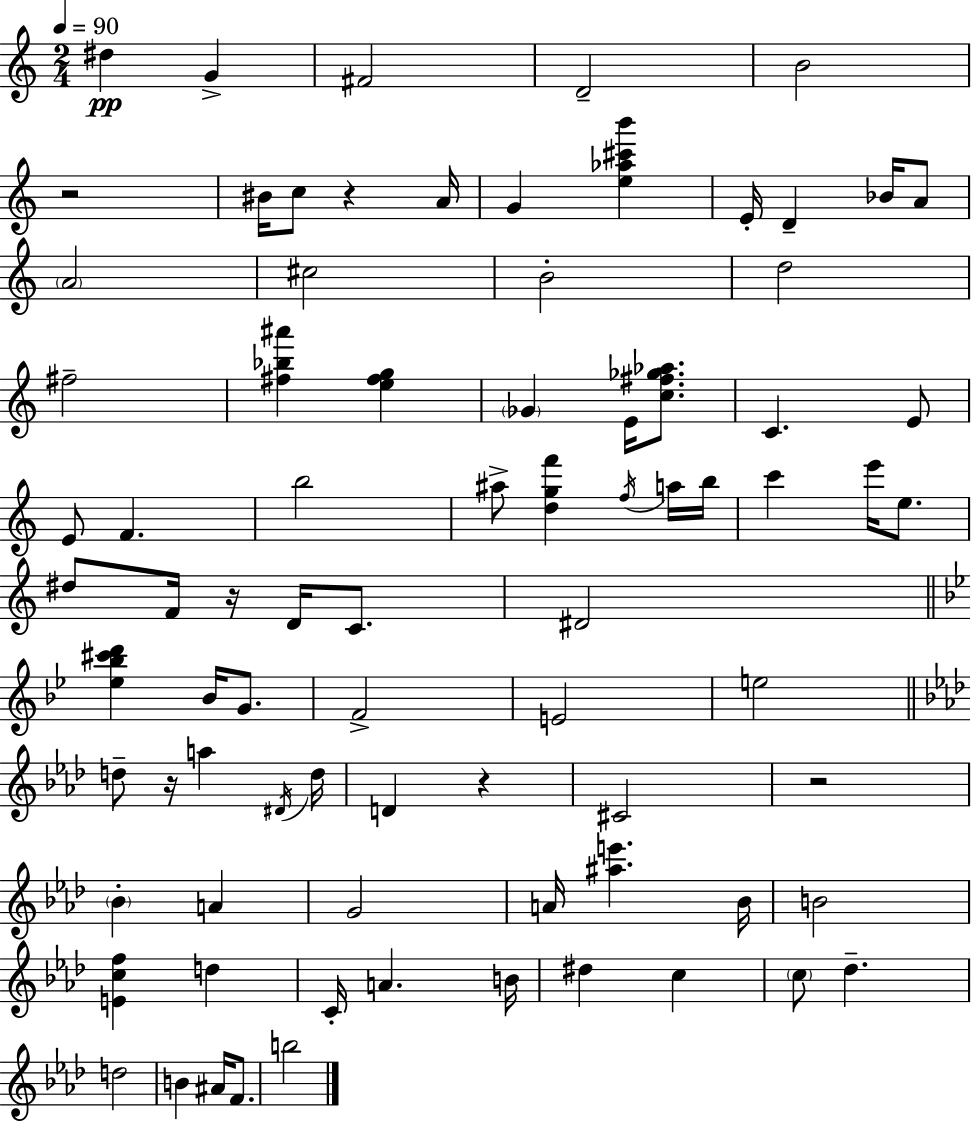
{
  \clef treble
  \numericTimeSignature
  \time 2/4
  \key c \major
  \tempo 4 = 90
  dis''4\pp g'4-> | fis'2 | d'2-- | b'2 | \break r2 | bis'16 c''8 r4 a'16 | g'4 <e'' aes'' cis''' b'''>4 | e'16-. d'4-- bes'16 a'8 | \break \parenthesize a'2 | cis''2 | b'2-. | d''2 | \break fis''2-- | <fis'' bes'' ais'''>4 <e'' fis'' g''>4 | \parenthesize ges'4 e'16 <c'' fis'' ges'' aes''>8. | c'4. e'8 | \break e'8 f'4. | b''2 | ais''8-> <d'' g'' f'''>4 \acciaccatura { f''16 } a''16 b''16 | c'''4 e'''16 e''8. | \break dis''8 f'16 r16 d'16 c'8. | dis'2 | \bar "||" \break \key bes \major <ees'' bes'' cis''' d'''>4 bes'16 g'8. | f'2-> | e'2 | e''2 | \break \bar "||" \break \key aes \major d''8-- r16 a''4 \acciaccatura { dis'16 } d''16 | d'4 r4 | cis'2 | r2 | \break \parenthesize bes'4-. a'4 | g'2 | a'16 <ais'' e'''>4. bes'16 | b'2 | \break <e' c'' f''>4 d''4 | c'16-. a'4. b'16 | dis''4 c''4 | \parenthesize c''8 des''4.-- | \break d''2 | b'4 ais'16 f'8. | b''2 | \bar "|."
}